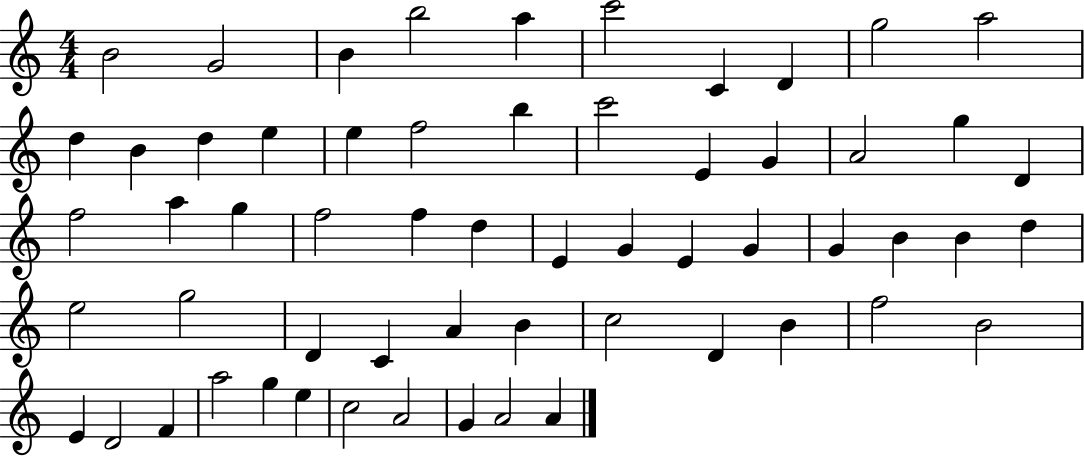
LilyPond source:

{
  \clef treble
  \numericTimeSignature
  \time 4/4
  \key c \major
  b'2 g'2 | b'4 b''2 a''4 | c'''2 c'4 d'4 | g''2 a''2 | \break d''4 b'4 d''4 e''4 | e''4 f''2 b''4 | c'''2 e'4 g'4 | a'2 g''4 d'4 | \break f''2 a''4 g''4 | f''2 f''4 d''4 | e'4 g'4 e'4 g'4 | g'4 b'4 b'4 d''4 | \break e''2 g''2 | d'4 c'4 a'4 b'4 | c''2 d'4 b'4 | f''2 b'2 | \break e'4 d'2 f'4 | a''2 g''4 e''4 | c''2 a'2 | g'4 a'2 a'4 | \break \bar "|."
}